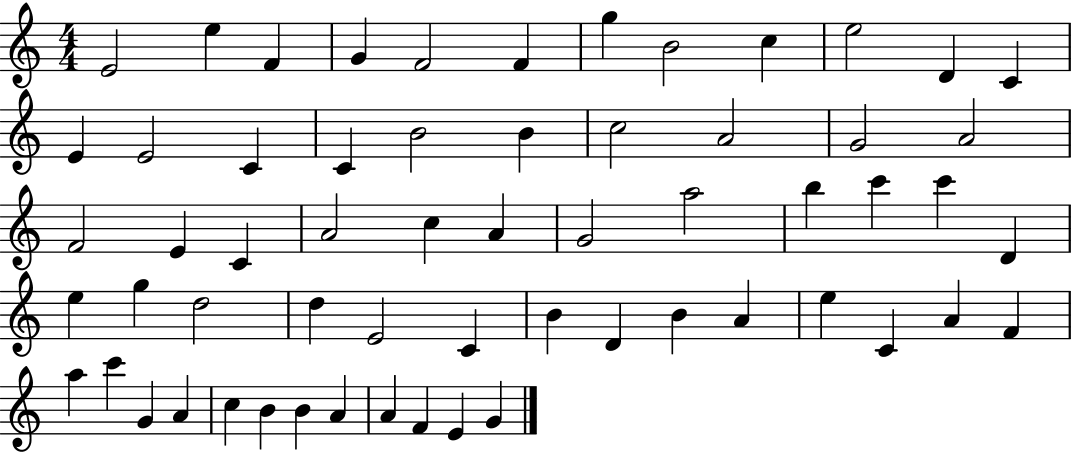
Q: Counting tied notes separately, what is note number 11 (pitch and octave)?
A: D4